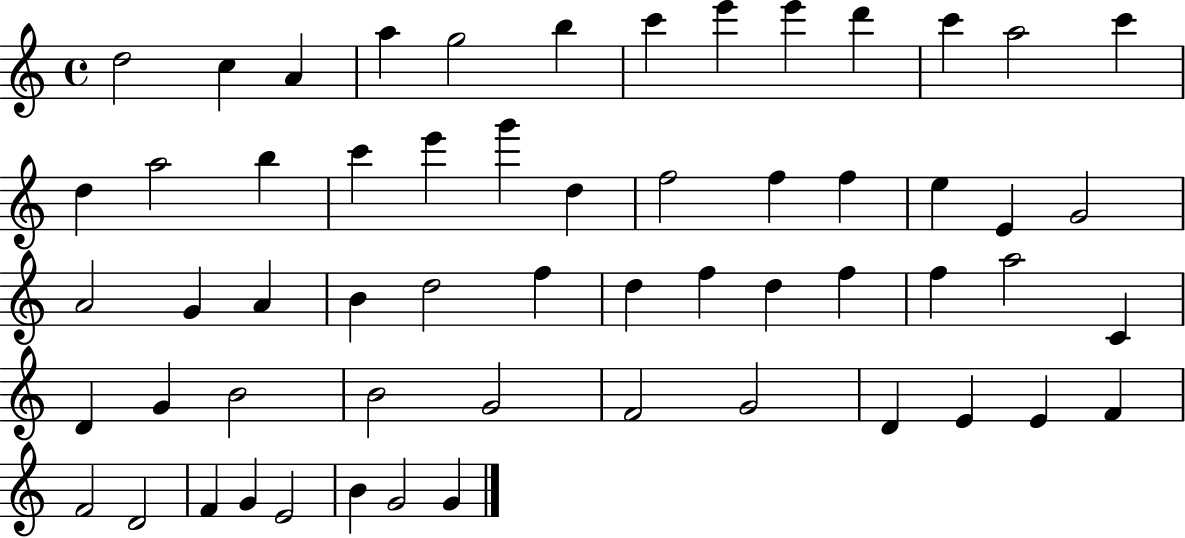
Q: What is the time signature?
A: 4/4